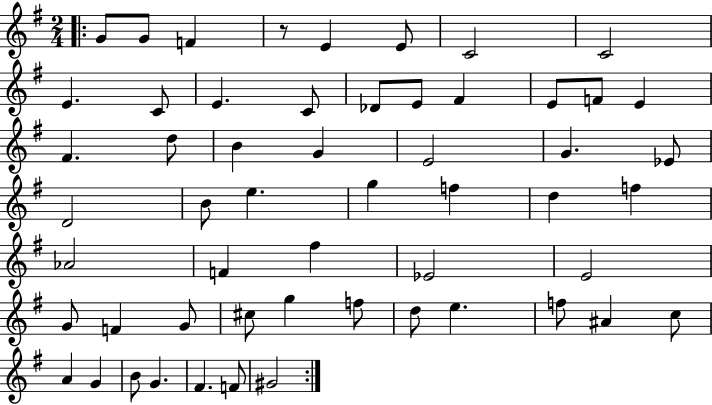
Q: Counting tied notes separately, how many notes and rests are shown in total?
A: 55